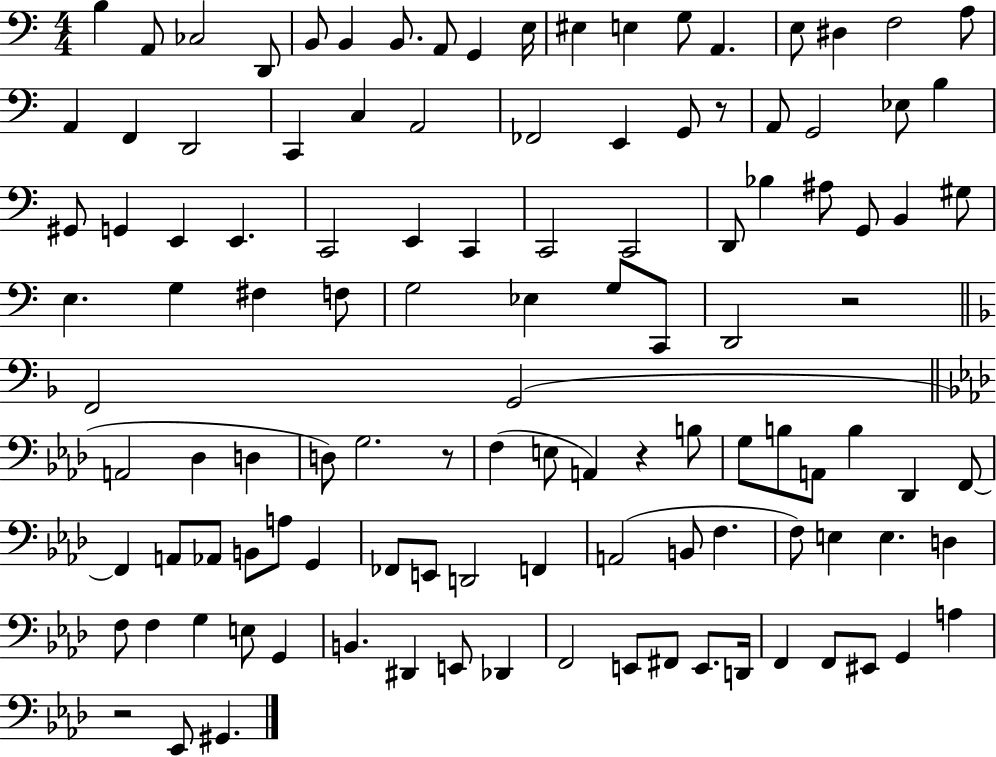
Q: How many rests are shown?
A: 5